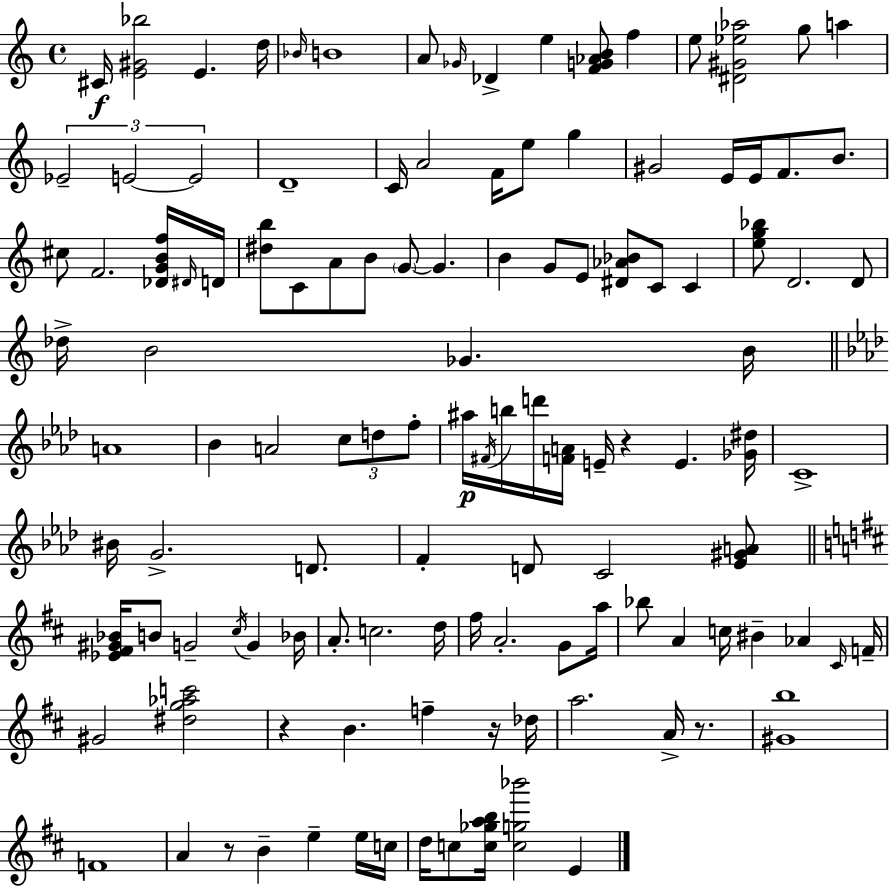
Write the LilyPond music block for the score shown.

{
  \clef treble
  \time 4/4
  \defaultTimeSignature
  \key a \minor
  cis'16\f <e' gis' bes''>2 e'4. d''16 | \grace { bes'16 } b'1 | a'8 \grace { ges'16 } des'4-> e''4 <f' g' aes' b'>8 f''4 | e''8 <dis' gis' ees'' aes''>2 g''8 a''4 | \break \tuplet 3/2 { ees'2-- e'2~ e'2 } | d'1-- | c'16 a'2 f'16 e''8 g''4 | gis'2 e'16 e'16 f'8. b'8. | \break cis''8 f'2. <des' g' b' f''>16 \grace { dis'16 } d'16 | <dis'' b''>8 c'8 a'8 b'8 \parenthesize g'8~ g'4. | b'4 g'8 e'8 <dis' aes' bes'>8 c'8 c'4 | <e'' g'' bes''>8 d'2. d'8 | \break des''16-> b'2 ges'4. b'16 | \bar "||" \break \key f \minor a'1 | bes'4 a'2 \tuplet 3/2 { c''8 d''8 f''8-. } | ais''16\p \acciaccatura { fis'16 } b''16 d'''16 <f' a'>16 e'16-- r4 e'4. <ges' dis''>16 | c'1-> | \break bis'16 g'2.-> d'8. | f'4-. d'8 c'2 <ees' gis' a'>8 | \bar "||" \break \key b \minor <ees' fis' gis' bes'>16 b'8 g'2-- \acciaccatura { cis''16 } g'4 bes'16 | a'8.-. c''2. d''16 | fis''16 a'2.-. g'8 a''16 | bes''8 a'4 c''16 bis'4-- aes'4 \grace { cis'16 } f'16-- | \break gis'2 <dis'' g'' aes'' c'''>2 | r4 b'4. f''4-- r16 des''16 | a''2. a'16-> r8. | <gis' b''>1 | \break f'1 | a'4 r8 b'4-- e''4-- e''16 c''16 | d''16 c''8 <c'' ges'' a'' b''>16 <c'' g'' bes'''>2 e'4 | \bar "|."
}